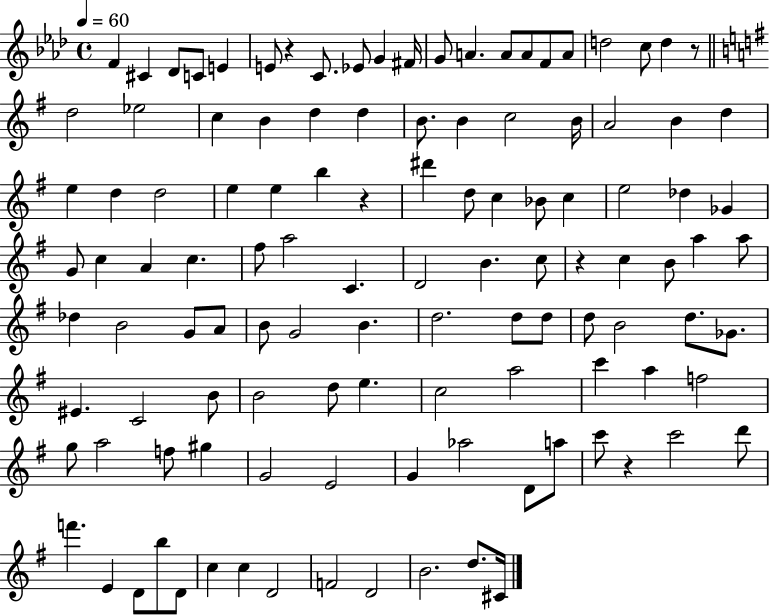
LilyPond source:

{
  \clef treble
  \time 4/4
  \defaultTimeSignature
  \key aes \major
  \tempo 4 = 60
  f'4 cis'4 des'8 c'8 e'4 | e'8 r4 c'8. ees'8 g'4 fis'16 | g'8 a'4. a'8 a'8 f'8 a'8 | d''2 c''8 d''4 r8 | \break \bar "||" \break \key g \major d''2 ees''2 | c''4 b'4 d''4 d''4 | b'8. b'4 c''2 b'16 | a'2 b'4 d''4 | \break e''4 d''4 d''2 | e''4 e''4 b''4 r4 | dis'''4 d''8 c''4 bes'8 c''4 | e''2 des''4 ges'4 | \break g'8 c''4 a'4 c''4. | fis''8 a''2 c'4. | d'2 b'4. c''8 | r4 c''4 b'8 a''4 a''8 | \break des''4 b'2 g'8 a'8 | b'8 g'2 b'4. | d''2. d''8 d''8 | d''8 b'2 d''8. ges'8. | \break eis'4. c'2 b'8 | b'2 d''8 e''4. | c''2 a''2 | c'''4 a''4 f''2 | \break g''8 a''2 f''8 gis''4 | g'2 e'2 | g'4 aes''2 d'8 a''8 | c'''8 r4 c'''2 d'''8 | \break f'''4. e'4 d'8 b''8 d'8 | c''4 c''4 d'2 | f'2 d'2 | b'2. d''8. cis'16 | \break \bar "|."
}